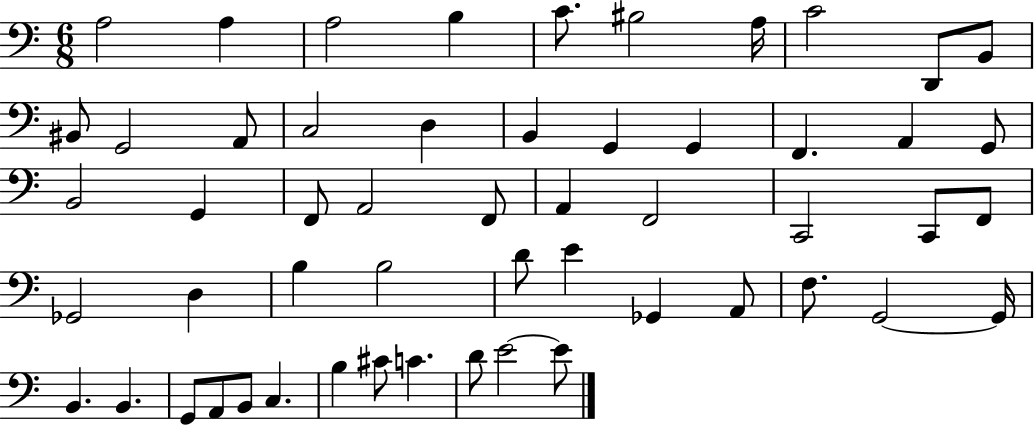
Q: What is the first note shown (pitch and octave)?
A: A3